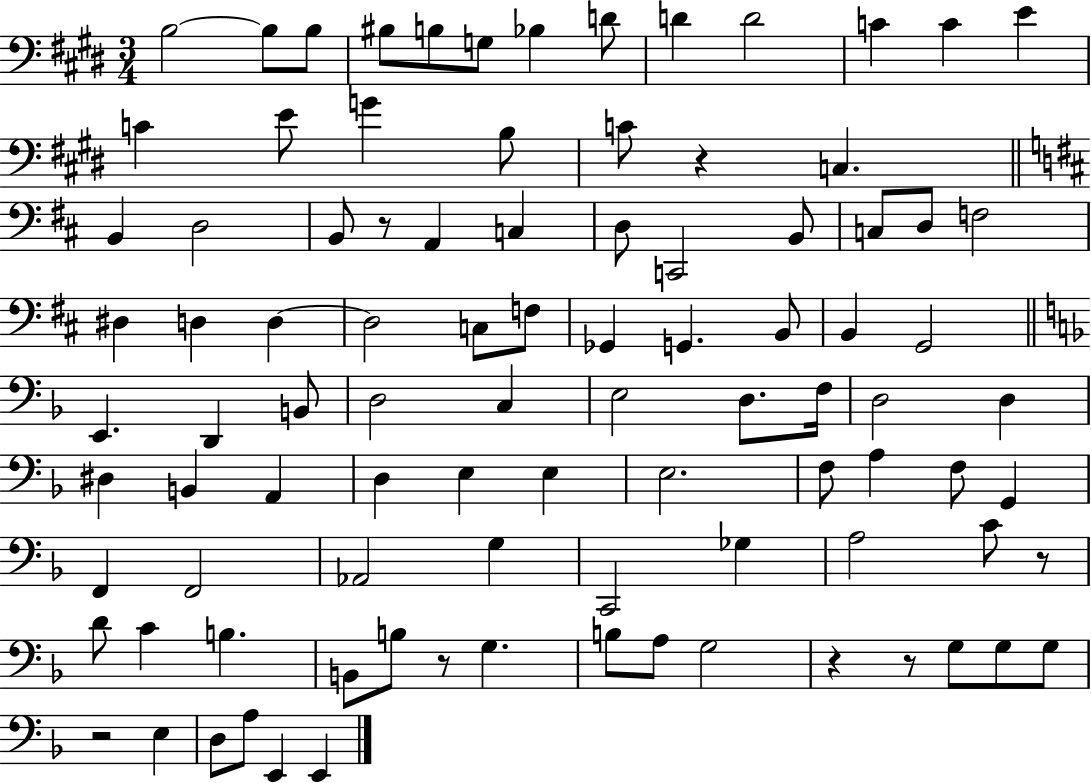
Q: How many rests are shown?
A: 7